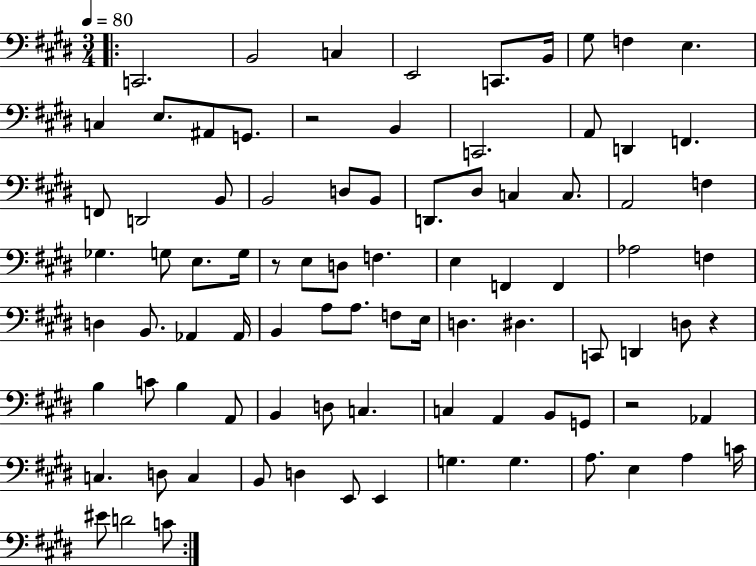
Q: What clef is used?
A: bass